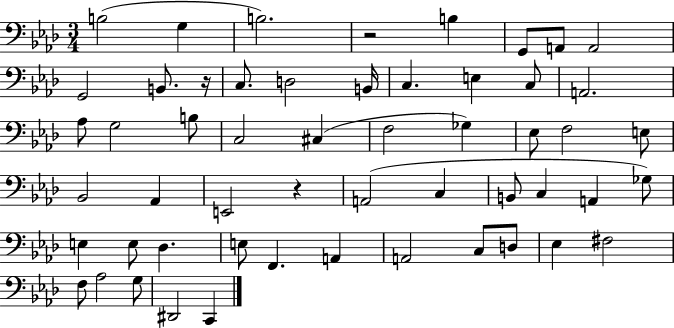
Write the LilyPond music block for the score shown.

{
  \clef bass
  \numericTimeSignature
  \time 3/4
  \key aes \major
  b2( g4 | b2.) | r2 b4 | g,8 a,8 a,2 | \break g,2 b,8. r16 | c8. d2 b,16 | c4. e4 c8 | a,2. | \break aes8 g2 b8 | c2 cis4( | f2 ges4) | ees8 f2 e8 | \break bes,2 aes,4 | e,2 r4 | a,2( c4 | b,8 c4 a,4 ges8) | \break e4 e8 des4. | e8 f,4. a,4 | a,2 c8 d8 | ees4 fis2 | \break f8 aes2 g8 | dis,2 c,4 | \bar "|."
}